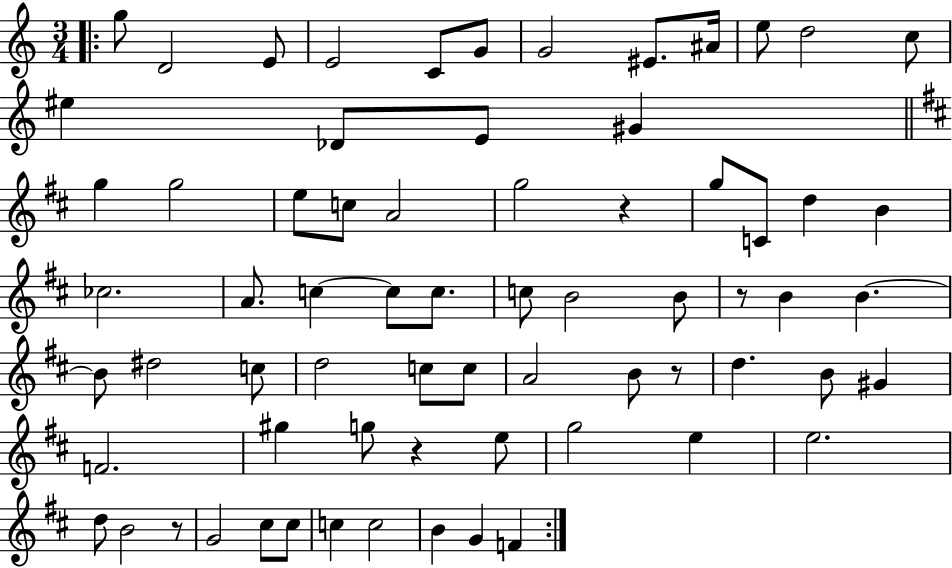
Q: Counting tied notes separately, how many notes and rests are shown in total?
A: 69